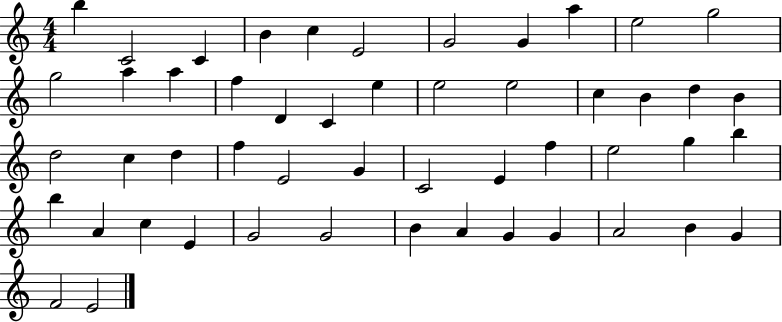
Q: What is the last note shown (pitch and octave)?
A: E4